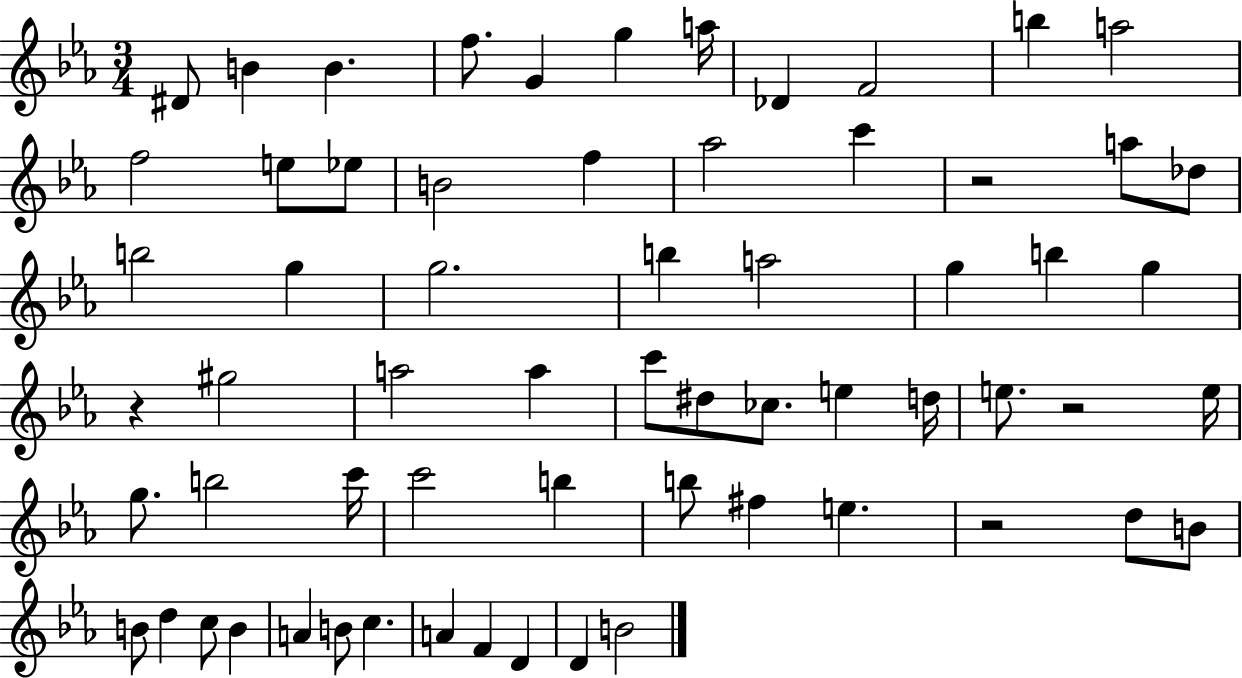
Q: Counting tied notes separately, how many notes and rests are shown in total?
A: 64